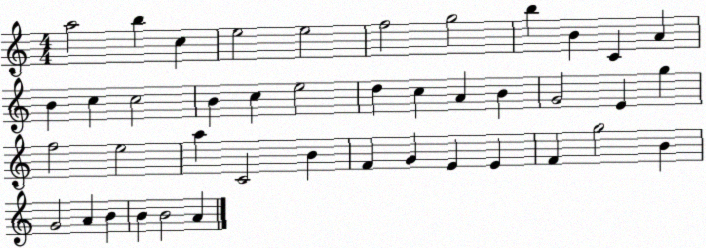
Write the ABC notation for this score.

X:1
T:
M:4/4
L:1/8
K:C
a4 b2 c2 | e4 e4 | f4 g4 | b2 B2 C2 A2 |
B2 c2 c4 | B2 c2 e4 | d2 c2 A2 B2 | G4 E2 g2 |
f4 e4 | a2 C4 B2 | F2 G2 E2 E2 | F2 g4 B2 |
G4 A2 B2 | B2 B4 A2 |]